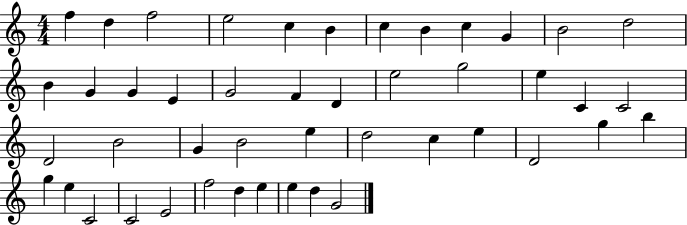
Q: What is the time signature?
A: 4/4